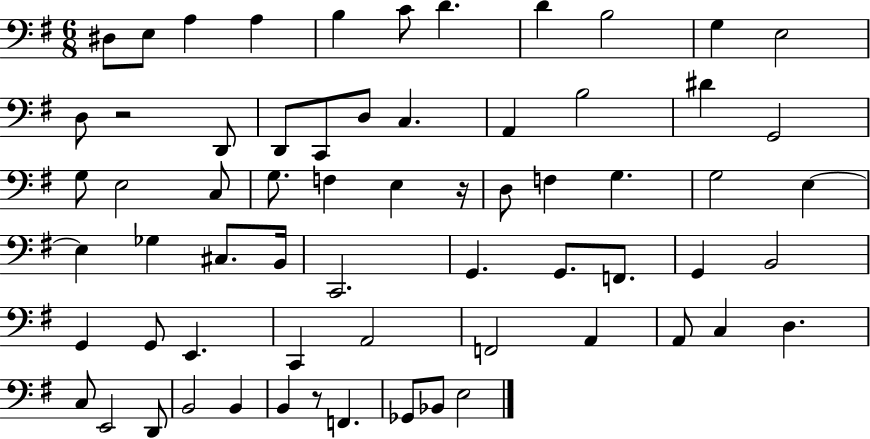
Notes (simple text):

D#3/e E3/e A3/q A3/q B3/q C4/e D4/q. D4/q B3/h G3/q E3/h D3/e R/h D2/e D2/e C2/e D3/e C3/q. A2/q B3/h D#4/q G2/h G3/e E3/h C3/e G3/e. F3/q E3/q R/s D3/e F3/q G3/q. G3/h E3/q E3/q Gb3/q C#3/e. B2/s C2/h. G2/q. G2/e. F2/e. G2/q B2/h G2/q G2/e E2/q. C2/q A2/h F2/h A2/q A2/e C3/q D3/q. C3/e E2/h D2/e B2/h B2/q B2/q R/e F2/q. Gb2/e Bb2/e E3/h